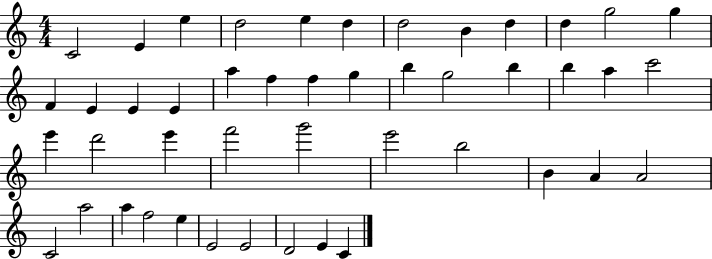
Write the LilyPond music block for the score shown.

{
  \clef treble
  \numericTimeSignature
  \time 4/4
  \key c \major
  c'2 e'4 e''4 | d''2 e''4 d''4 | d''2 b'4 d''4 | d''4 g''2 g''4 | \break f'4 e'4 e'4 e'4 | a''4 f''4 f''4 g''4 | b''4 g''2 b''4 | b''4 a''4 c'''2 | \break e'''4 d'''2 e'''4 | f'''2 g'''2 | e'''2 b''2 | b'4 a'4 a'2 | \break c'2 a''2 | a''4 f''2 e''4 | e'2 e'2 | d'2 e'4 c'4 | \break \bar "|."
}